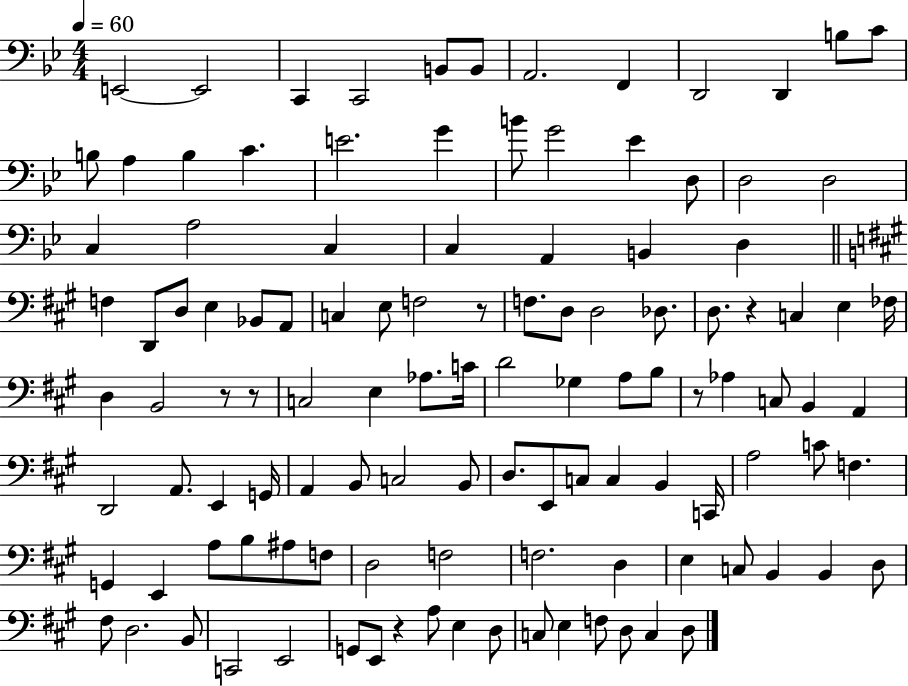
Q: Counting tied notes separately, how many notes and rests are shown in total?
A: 116